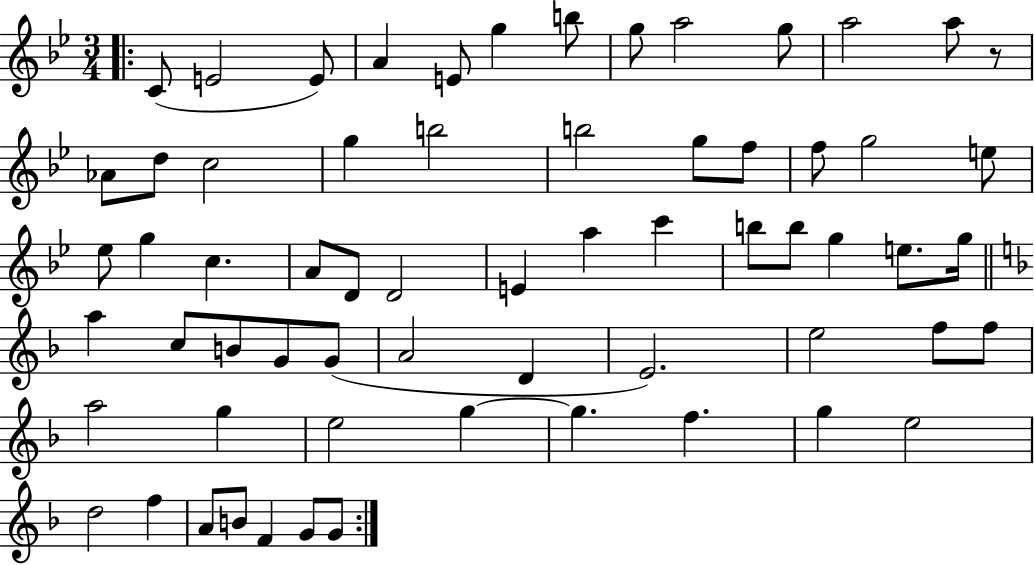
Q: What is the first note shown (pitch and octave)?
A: C4